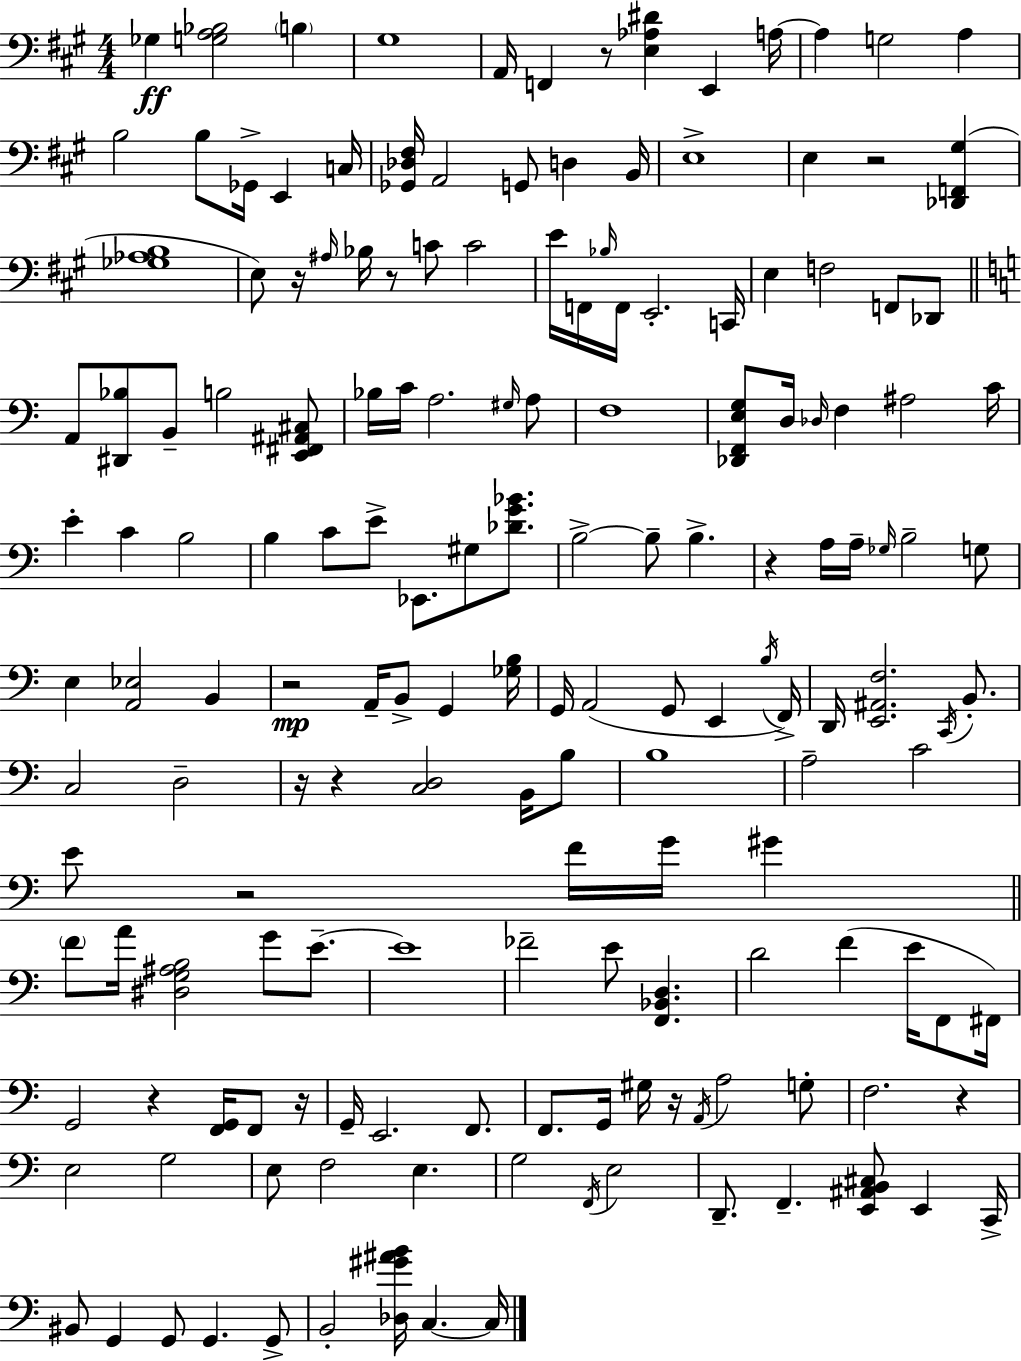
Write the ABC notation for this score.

X:1
T:
M:4/4
L:1/8
K:A clef=bass
!ff!_G,2 [=G,A,_B,]4 =B,2 | G,8 | A,,/2 =F,,2 z [E,_A,^D]2 E,,2 =A,/2- | A,2 =G,4 A,2 |
B,4 B, !accent!_G,,/2 E,,2 =C,/2 | [_G,,_D,F,]/2 A,,4 =G,, =D,2 B,,/2 | !accent!E,8 | E,2 z4 ([_D,,=F,,G,]2 |
[_G,_A,B,]8 | E,) z/2 {^A,/2} _B,/2 z =C =C4 | E/2 =F,,/2 {_B,/2} =F,,/2 .E,,6 =C,,/2 | E,2 =F,4 =F,, _D,, ||
K:C clef=bass
A,, [^D,,_B,] !tenuto!=B,, =B,4 [E,,^F,,^A,,^C,] | _B,/2 C/2 A,6 {^G,/2} A, | F,8 | [_D,,F,,E,G,] =D,/2 {_D,/2} F,2 ^A,4 C/2 |
.E2 C2 B,4 | B,2 C !accent!E _E,,3/2 ^G, [_D=G_B]3/2 | !accent!B,4- !tenuto!B, !accent!B,3 | z2 A,/2 !tenuto!A,/2 {_G,/2} !tenuto!B,4 =G, |
E,2 [A,,_E,]4 B,,2 | !mp!z4 !tenuto!A,,/2 !accent!B,, G,,2 [_G,B,]/2 | G,,/2 (A,,4 G,, E,,2 {/B,/2} !accent!F,,/2) | D,,/2 [E,,^A,,F,]6 {/C,,/2} .B,,3/2 |
C,4 !tenuto!D,4 | z/2 z2 [C,D,]4 B,,/2 B, | B,8 | !tenuto!A,4 C4 |
E z4 F/2 G/2 ^G2 ||
K:Am clef=bass
F A/2 [^D,G,^A,B,]4 G !tenuto!E3/2- | E8 | !tenuto!_F4 E [=F,,_B,,D,]3 | D4 (F2 E/2 F,, ^F,,/2) |
G,,4 z2 [F,,G,,]/2 F,, z/2 | !tenuto!G,,/2 E,,6 F,,3/2 | F,,3/2 G,,/2 ^G,/2 z/2 {/A,,/2} A,4 .=G, | F,6 z2 |
E,4 G,4 | E, F,4 E,3 | G,4 {/F,,/2} E,4 | !tenuto!D,,3/2 !tenuto!F,,3 [E,,^A,,B,,^C,] E,,2 !accent!=C,,/2 |
^B,, G,,2 G,, G,,3 !accent!G,, | .B,,4 [_D,^G^AB]/2 C,3- C,/2 |]